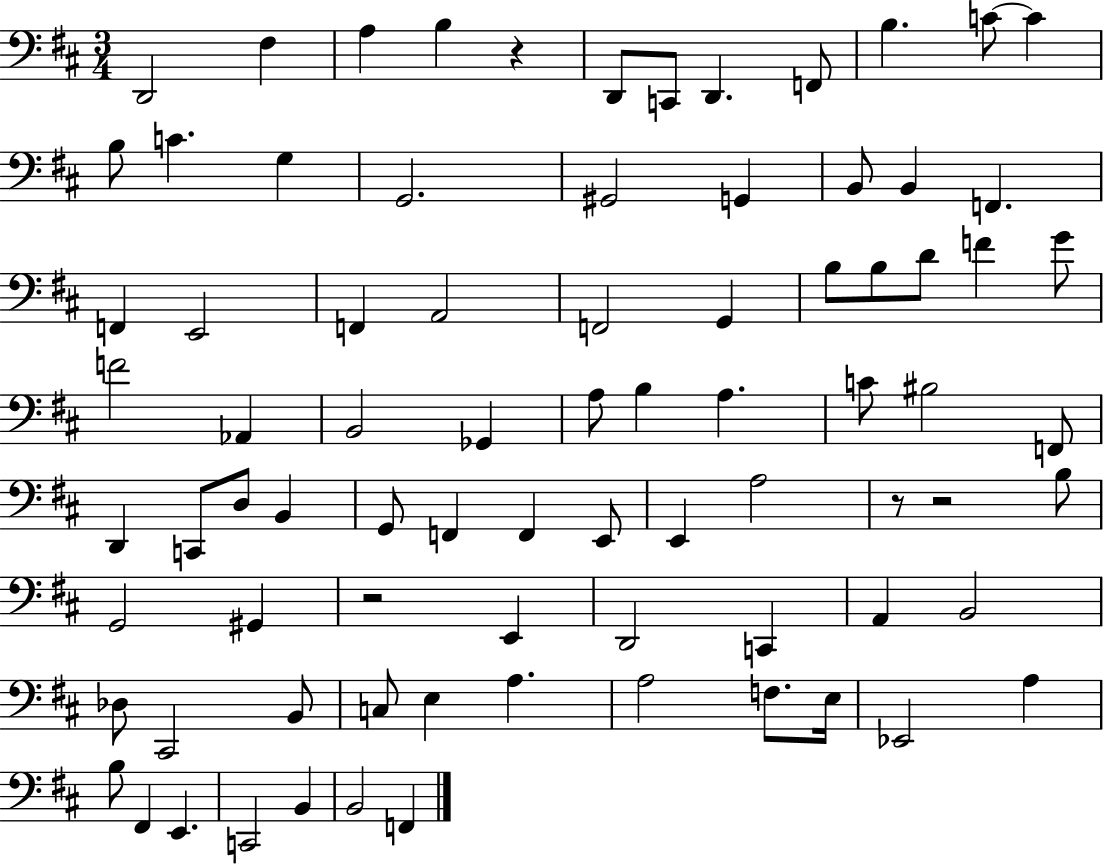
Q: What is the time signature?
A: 3/4